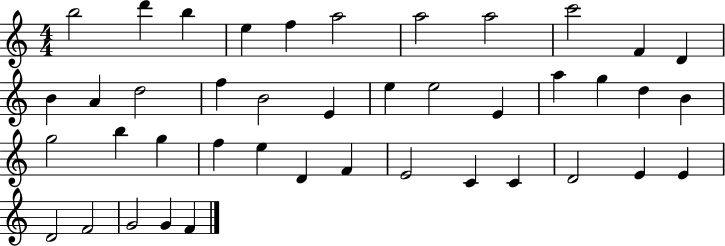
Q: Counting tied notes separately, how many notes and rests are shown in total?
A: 42